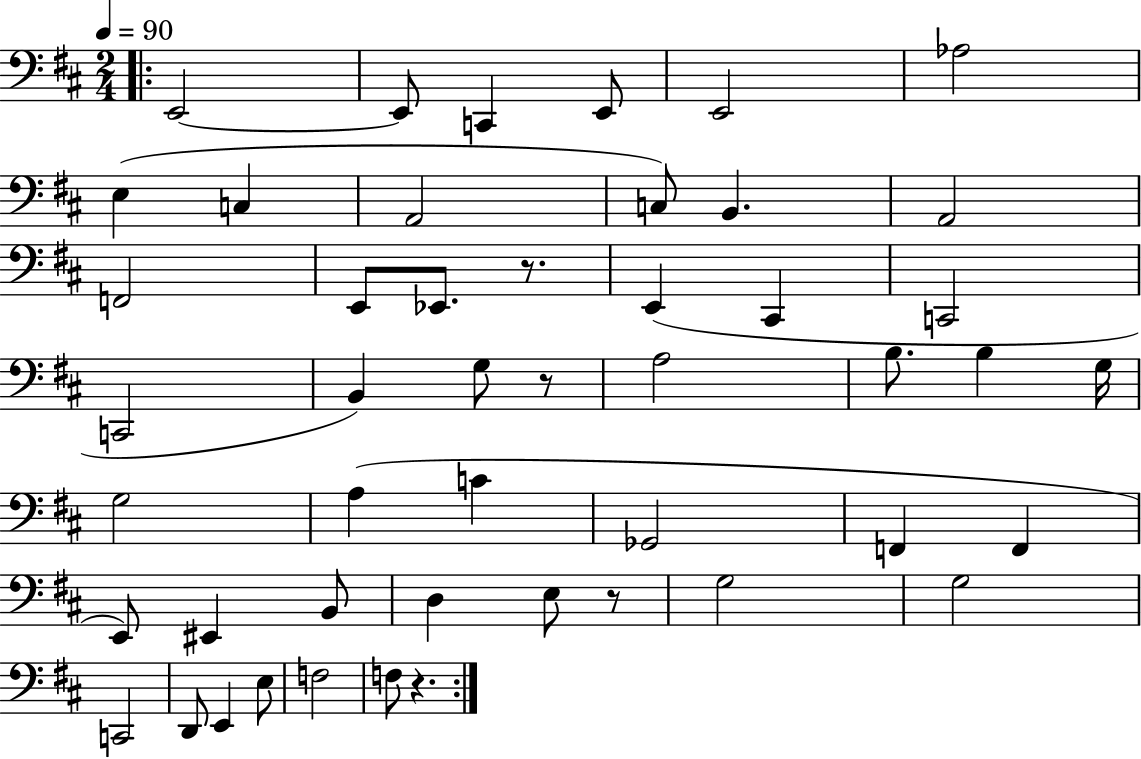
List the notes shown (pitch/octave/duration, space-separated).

E2/h E2/e C2/q E2/e E2/h Ab3/h E3/q C3/q A2/h C3/e B2/q. A2/h F2/h E2/e Eb2/e. R/e. E2/q C#2/q C2/h C2/h B2/q G3/e R/e A3/h B3/e. B3/q G3/s G3/h A3/q C4/q Gb2/h F2/q F2/q E2/e E#2/q B2/e D3/q E3/e R/e G3/h G3/h C2/h D2/e E2/q E3/e F3/h F3/e R/q.